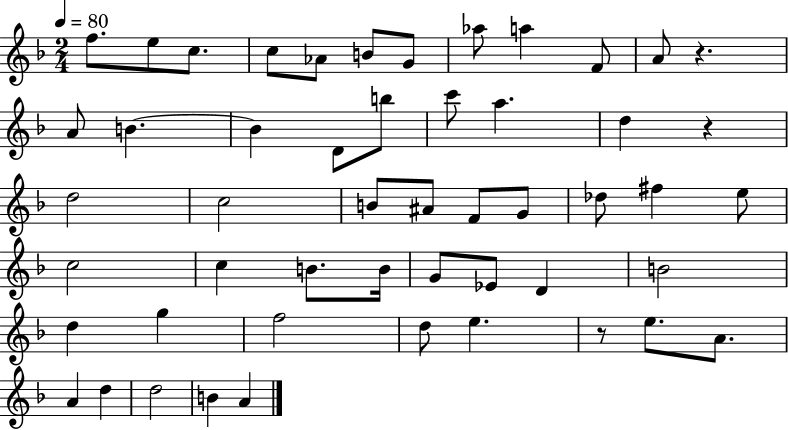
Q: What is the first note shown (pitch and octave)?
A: F5